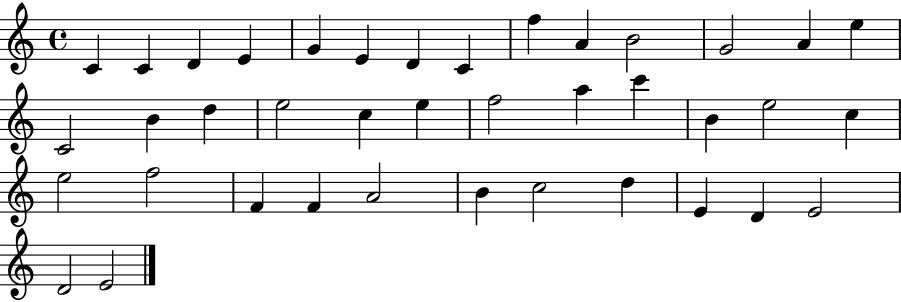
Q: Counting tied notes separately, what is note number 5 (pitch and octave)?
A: G4